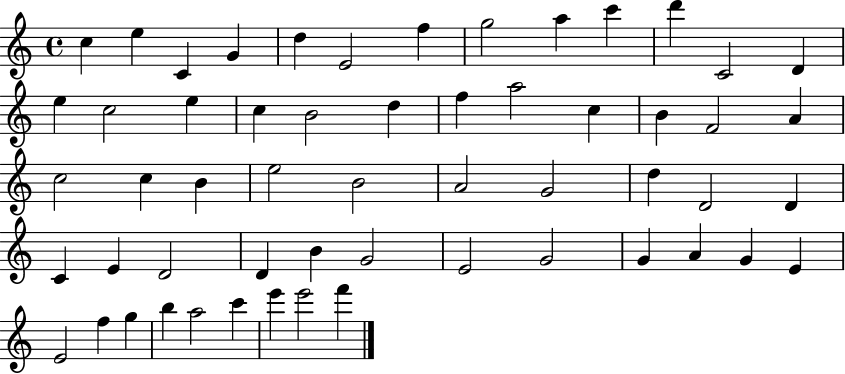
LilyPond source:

{
  \clef treble
  \time 4/4
  \defaultTimeSignature
  \key c \major
  c''4 e''4 c'4 g'4 | d''4 e'2 f''4 | g''2 a''4 c'''4 | d'''4 c'2 d'4 | \break e''4 c''2 e''4 | c''4 b'2 d''4 | f''4 a''2 c''4 | b'4 f'2 a'4 | \break c''2 c''4 b'4 | e''2 b'2 | a'2 g'2 | d''4 d'2 d'4 | \break c'4 e'4 d'2 | d'4 b'4 g'2 | e'2 g'2 | g'4 a'4 g'4 e'4 | \break e'2 f''4 g''4 | b''4 a''2 c'''4 | e'''4 e'''2 f'''4 | \bar "|."
}